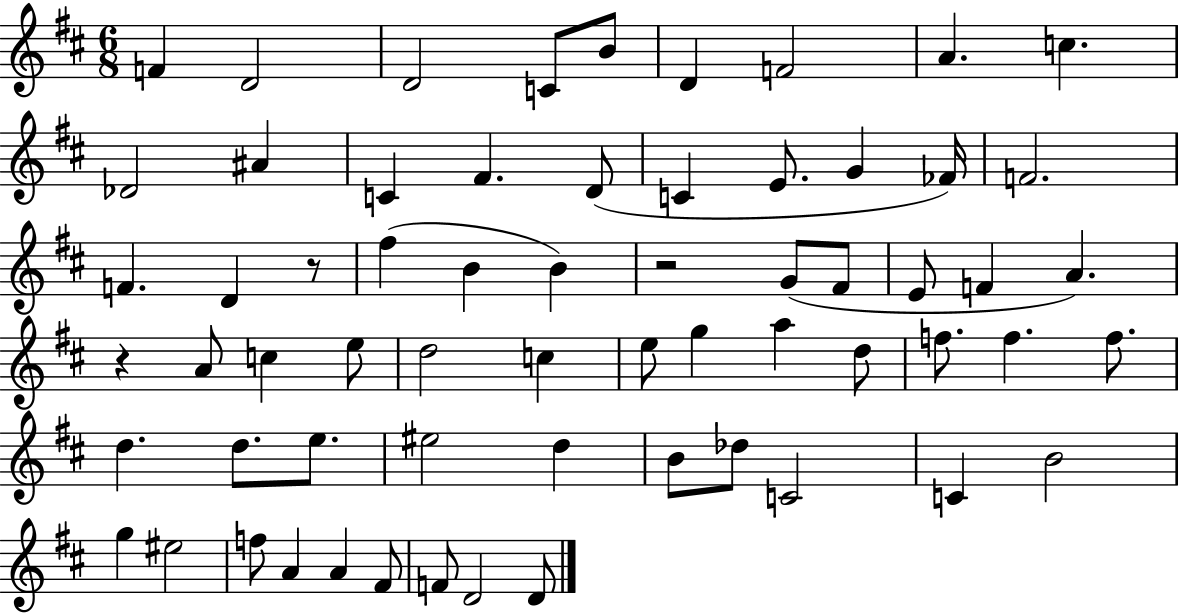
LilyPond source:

{
  \clef treble
  \numericTimeSignature
  \time 6/8
  \key d \major
  f'4 d'2 | d'2 c'8 b'8 | d'4 f'2 | a'4. c''4. | \break des'2 ais'4 | c'4 fis'4. d'8( | c'4 e'8. g'4 fes'16) | f'2. | \break f'4. d'4 r8 | fis''4( b'4 b'4) | r2 g'8( fis'8 | e'8 f'4 a'4.) | \break r4 a'8 c''4 e''8 | d''2 c''4 | e''8 g''4 a''4 d''8 | f''8. f''4. f''8. | \break d''4. d''8. e''8. | eis''2 d''4 | b'8 des''8 c'2 | c'4 b'2 | \break g''4 eis''2 | f''8 a'4 a'4 fis'8 | f'8 d'2 d'8 | \bar "|."
}